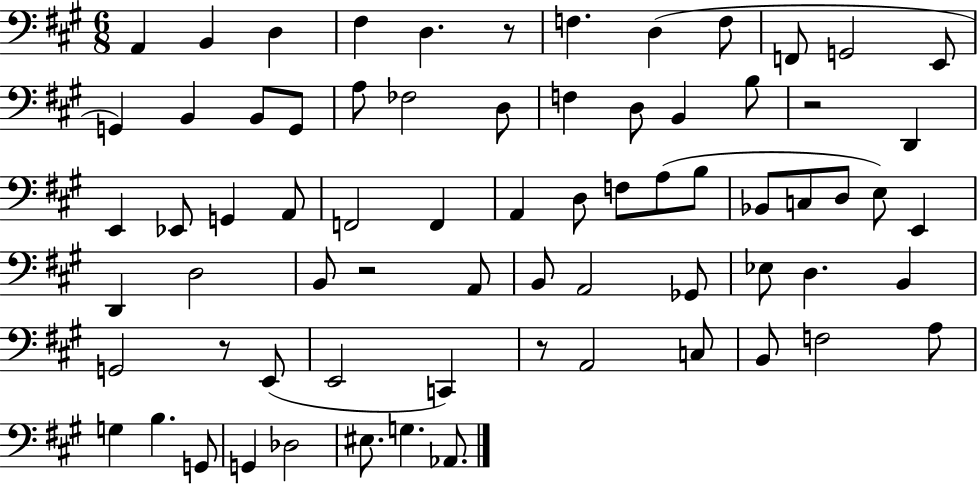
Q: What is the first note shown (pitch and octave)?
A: A2